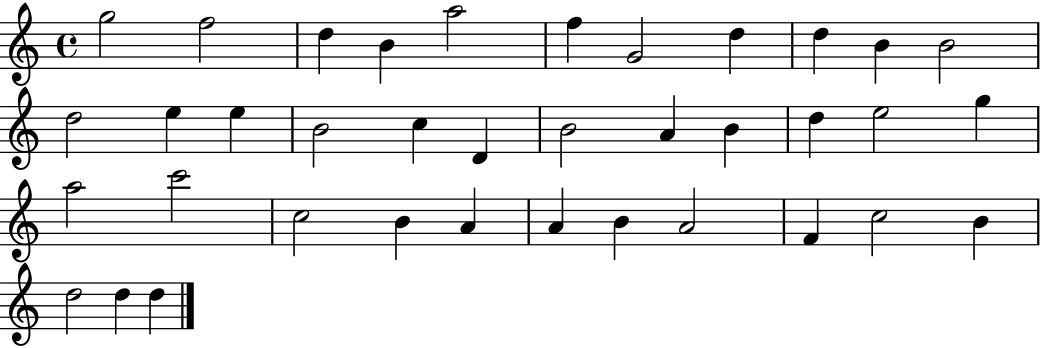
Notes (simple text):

G5/h F5/h D5/q B4/q A5/h F5/q G4/h D5/q D5/q B4/q B4/h D5/h E5/q E5/q B4/h C5/q D4/q B4/h A4/q B4/q D5/q E5/h G5/q A5/h C6/h C5/h B4/q A4/q A4/q B4/q A4/h F4/q C5/h B4/q D5/h D5/q D5/q